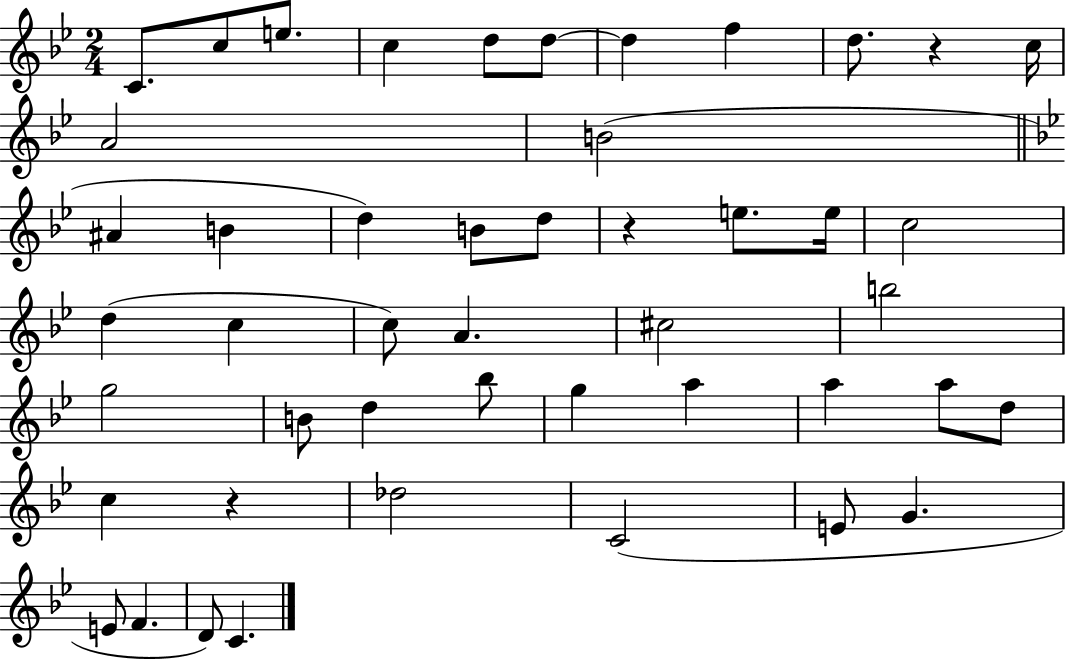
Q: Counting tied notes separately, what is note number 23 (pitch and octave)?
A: C5